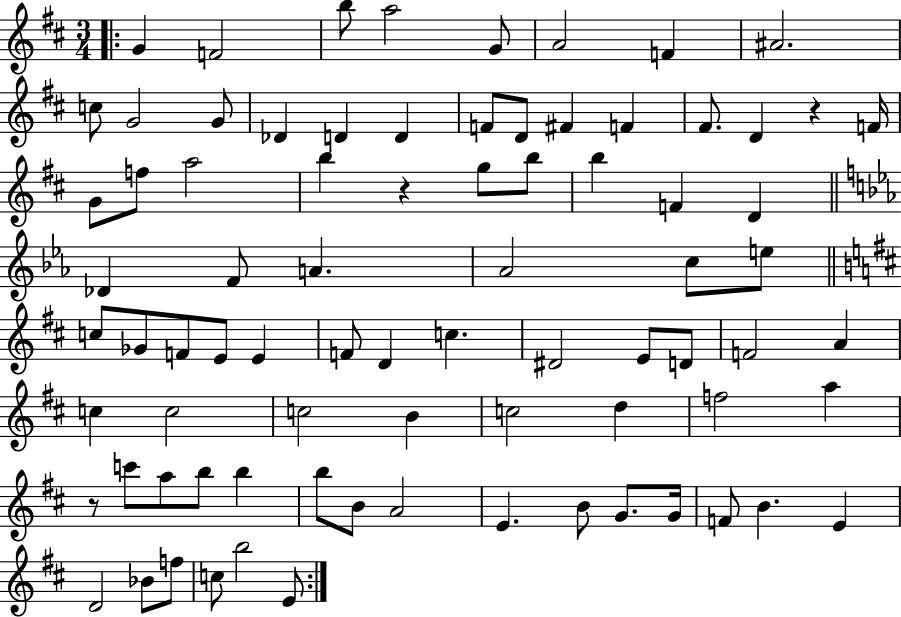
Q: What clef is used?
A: treble